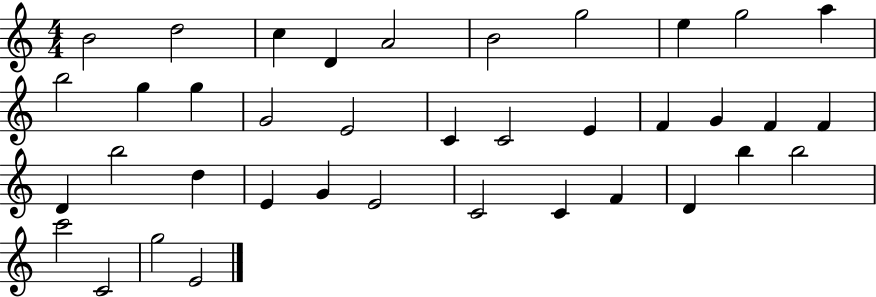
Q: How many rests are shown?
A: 0